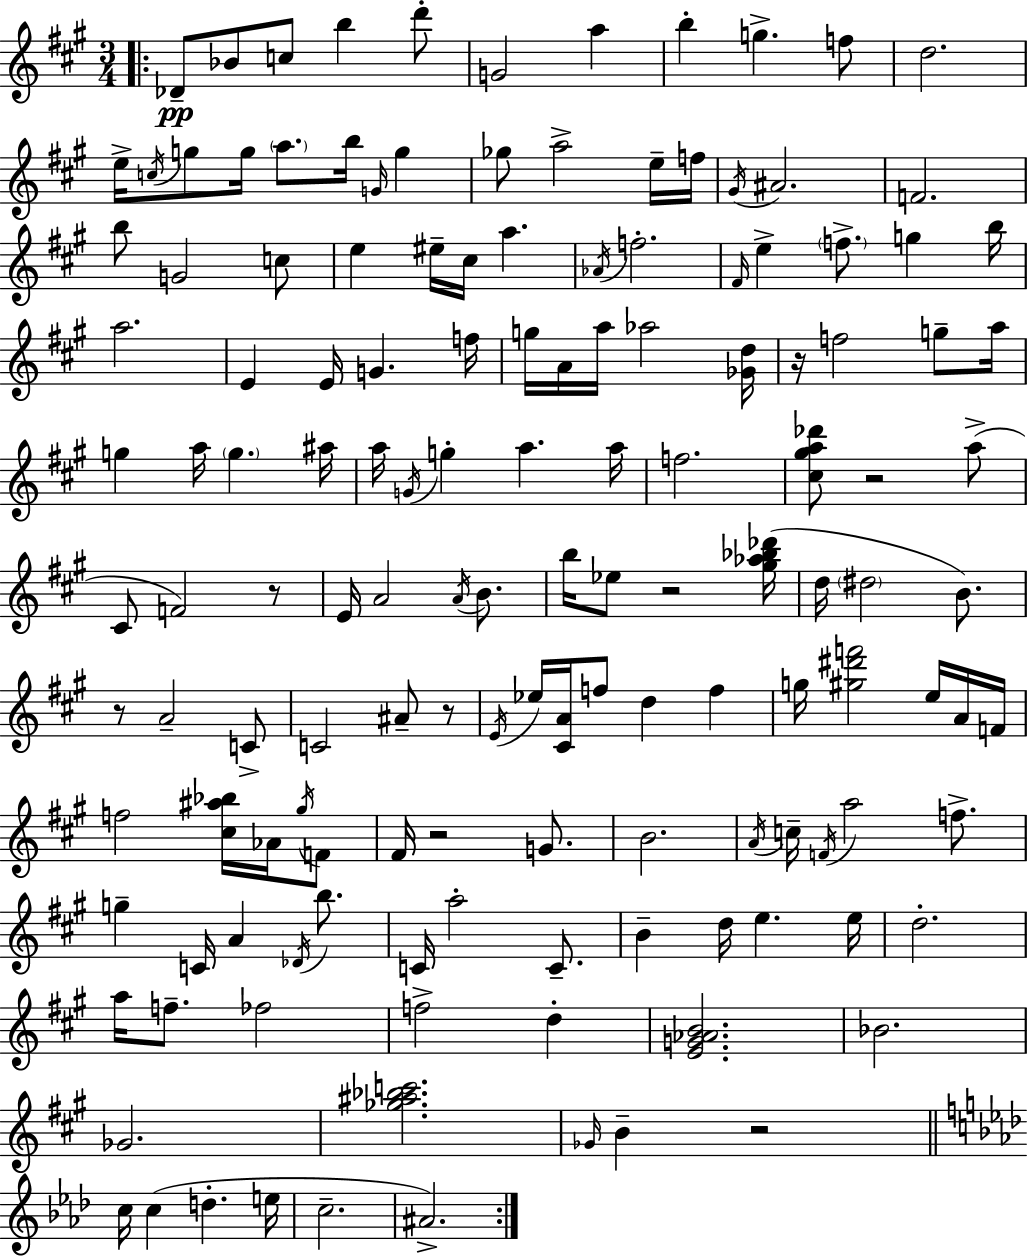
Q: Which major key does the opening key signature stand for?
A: A major